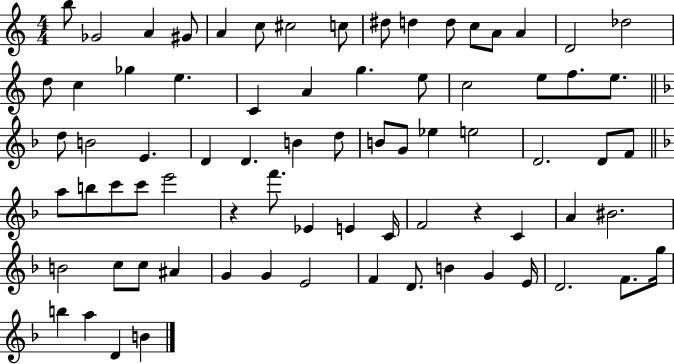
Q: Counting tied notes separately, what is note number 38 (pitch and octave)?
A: Eb5